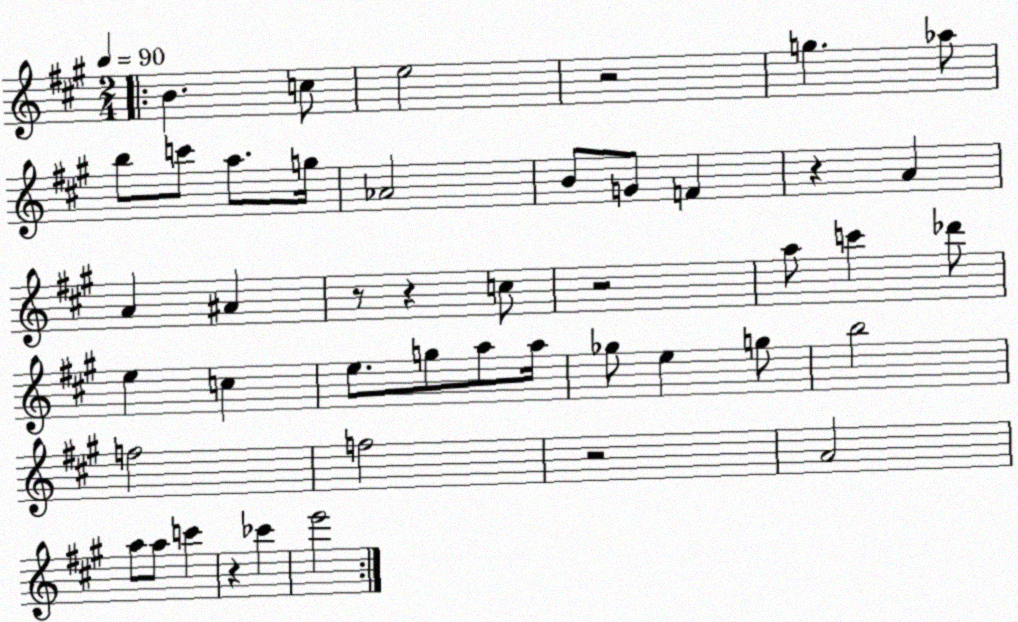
X:1
T:
M:2/4
L:1/8
Q:1/4=90
K:A
|: B3 =c | e4 | z4 | =g3 _a |
b =c' a3/2 =g/2 | _A4 | B =G =F2 | z2 A2 |
A2 ^A2 | z z2 =c | z4 | a =c'2 _d' |
e2 =c2 | e3/2 =g a a/2 | _g e2 =g | b4 |
=f4 | =f4 | z4 | A4 |
a a =c'2 | z2 _c'2 | e'4 :|